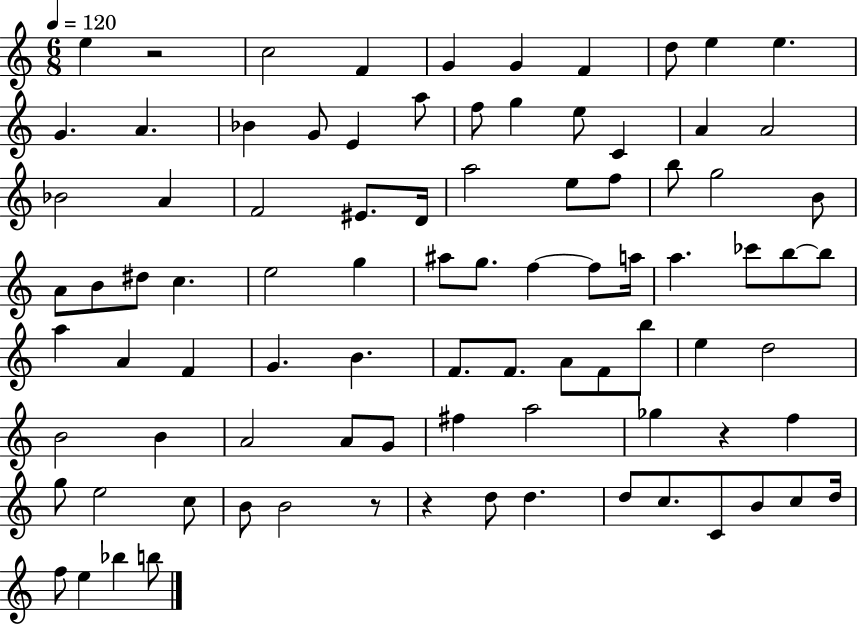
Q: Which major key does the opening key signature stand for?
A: C major